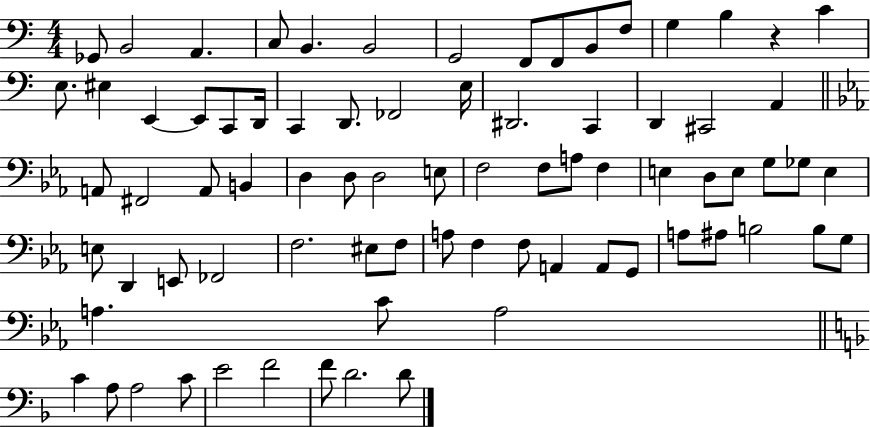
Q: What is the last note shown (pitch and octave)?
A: D4